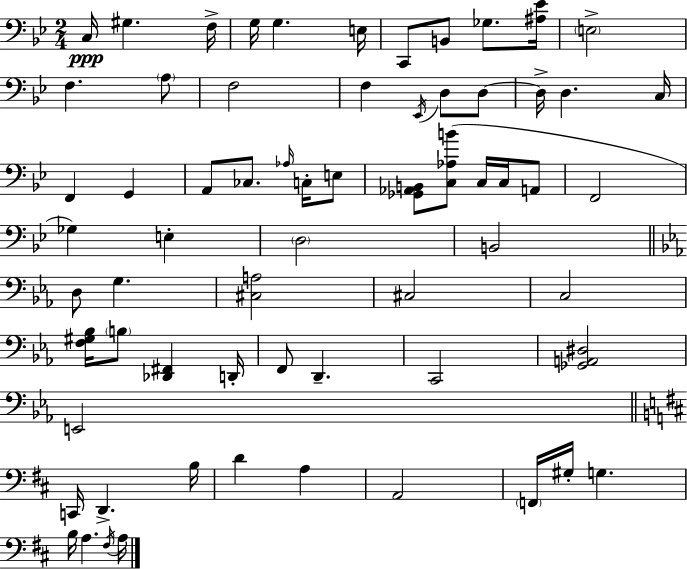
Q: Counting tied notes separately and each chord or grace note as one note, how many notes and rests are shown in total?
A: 65